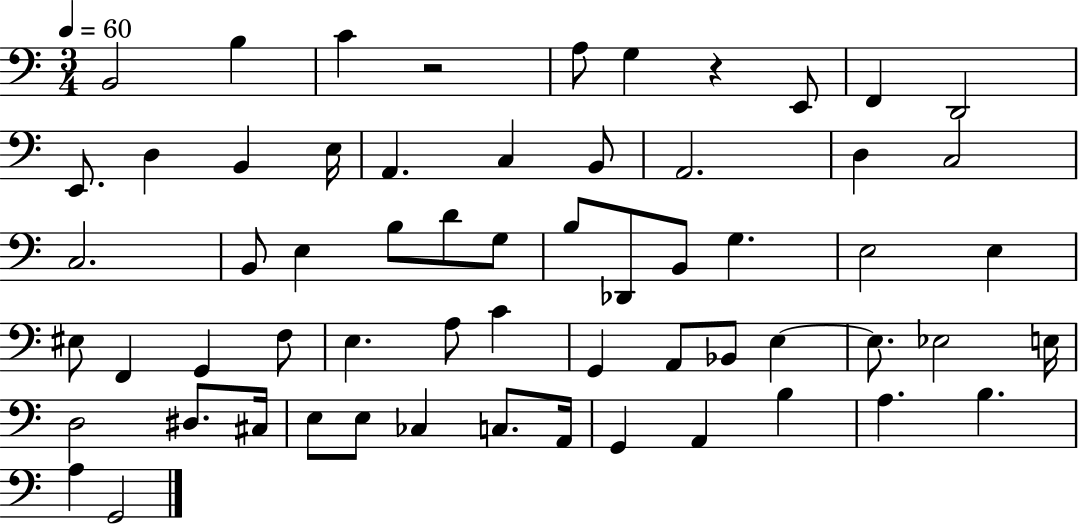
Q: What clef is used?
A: bass